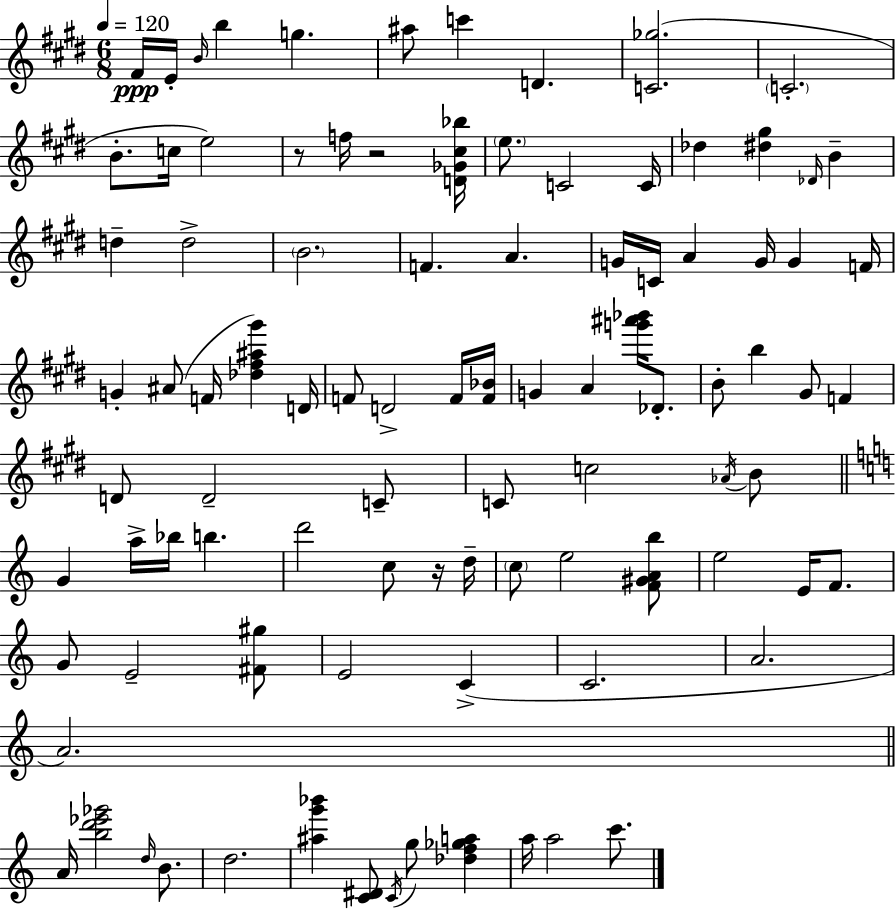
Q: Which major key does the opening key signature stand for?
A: E major